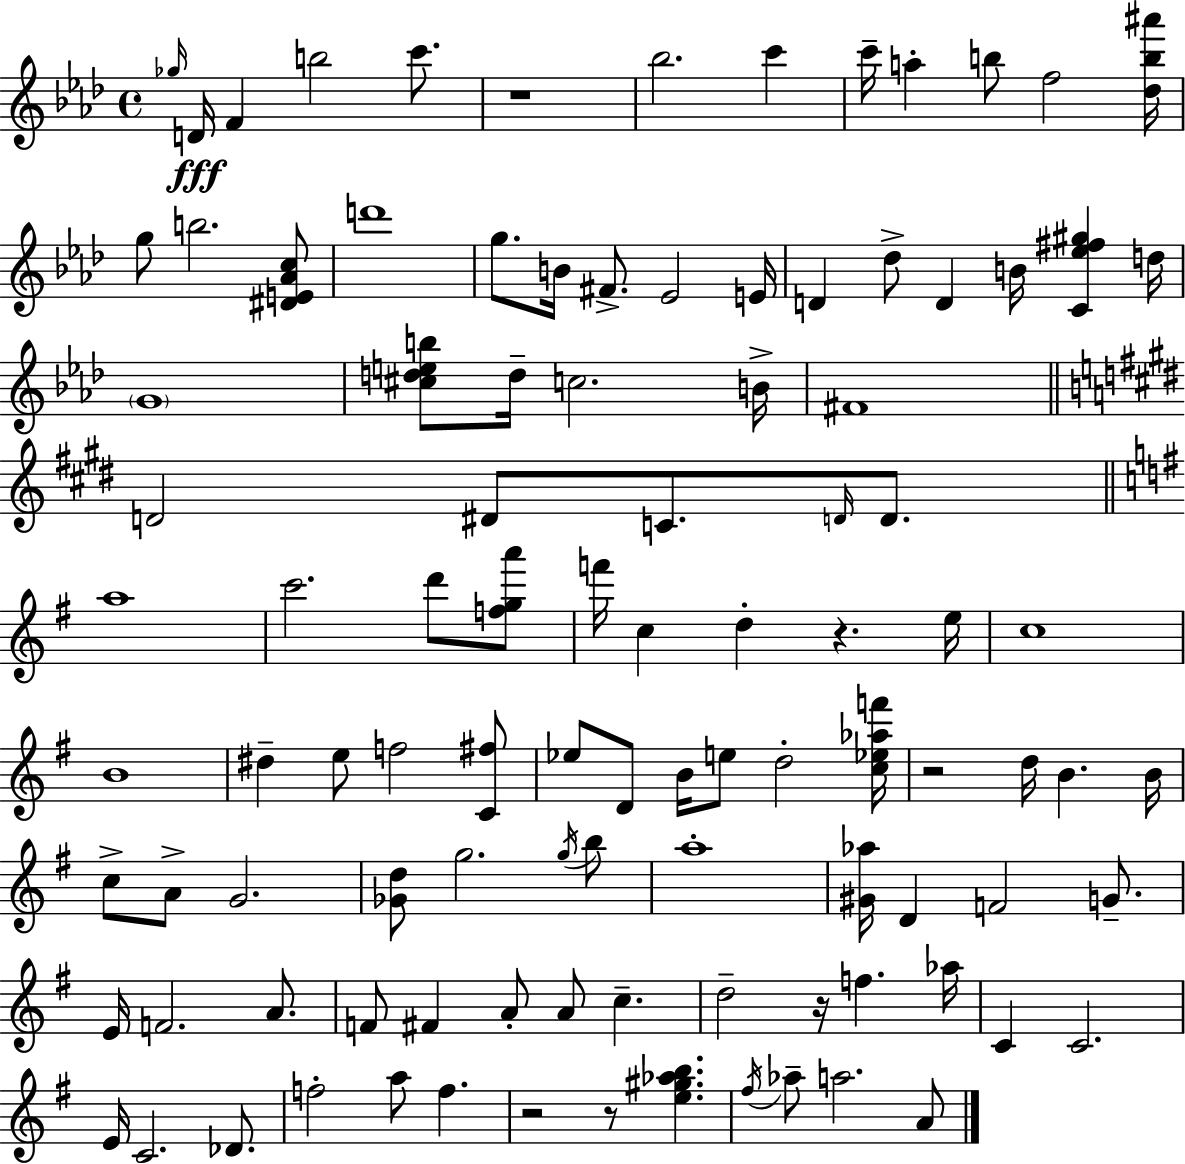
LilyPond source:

{
  \clef treble
  \time 4/4
  \defaultTimeSignature
  \key f \minor
  \grace { ges''16 }\fff d'16 f'4 b''2 c'''8. | r1 | bes''2. c'''4 | c'''16-- a''4-. b''8 f''2 <des'' b'' ais'''>16 | \break g''8 b''2. <dis' e' aes' c''>8 | d'''1 | g''8. b'16 fis'8.-> ees'2 e'16 | d'4 des''8-> d'4 b'16 <c' ees'' fis'' gis''>4 d''16 | \break \parenthesize g'1 | <cis'' d'' e'' b''>8 d''16-- c''2. b'16-> | fis'1 | \bar "||" \break \key e \major d'2 dis'8 c'8. \grace { d'16 } d'8. | \bar "||" \break \key e \minor a''1 | c'''2. d'''8 <f'' g'' a'''>8 | f'''16 c''4 d''4-. r4. e''16 | c''1 | \break b'1 | dis''4-- e''8 f''2 <c' fis''>8 | ees''8 d'8 b'16 e''8 d''2-. <c'' ees'' aes'' f'''>16 | r2 d''16 b'4. b'16 | \break c''8-> a'8-> g'2. | <ges' d''>8 g''2. \acciaccatura { g''16 } b''8 | a''1-. | <gis' aes''>16 d'4 f'2 g'8.-- | \break e'16 f'2. a'8. | f'8 fis'4 a'8-. a'8 c''4.-- | d''2-- r16 f''4. aes''16 | c'4 c'2. | \break e'16 c'2. des'8. | f''2-. a''8 f''4. | r2 r8 <e'' gis'' aes'' b''>4. | \acciaccatura { fis''16 } aes''8-- a''2. a'8 | \break \bar "|."
}